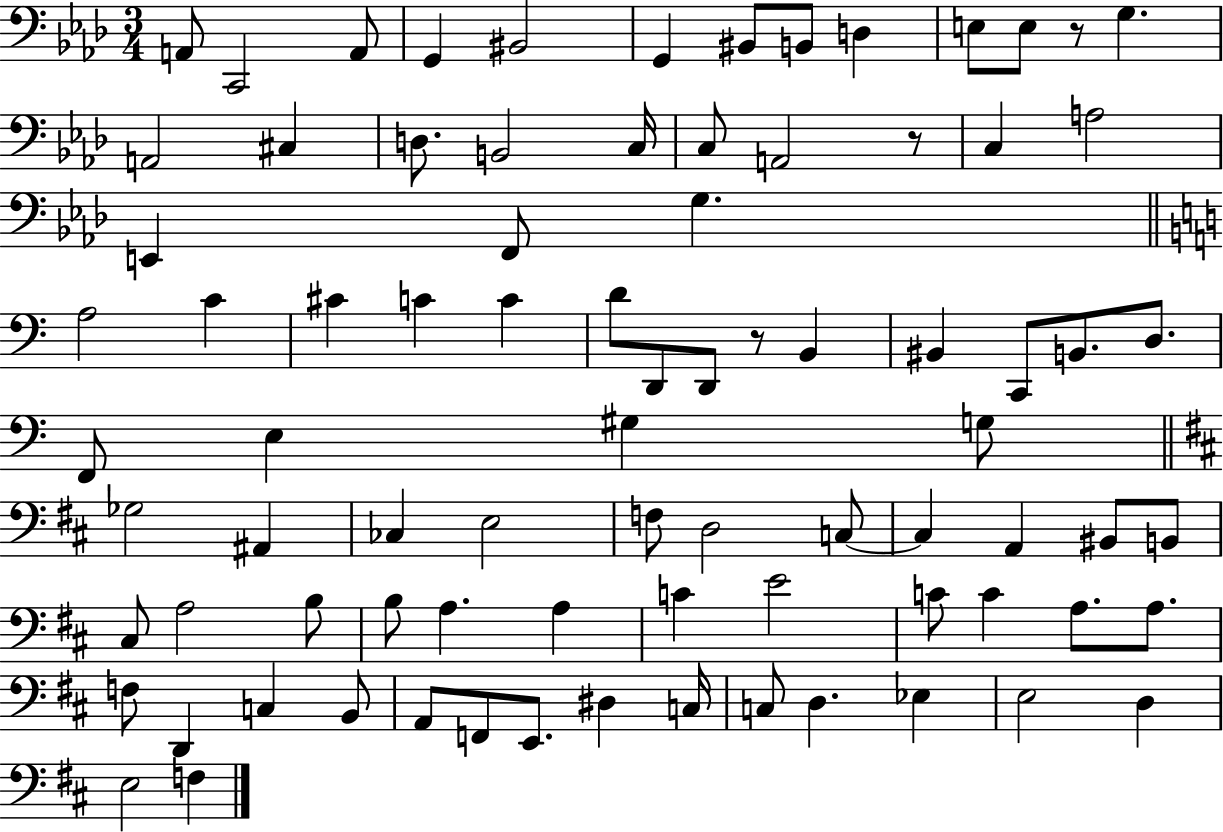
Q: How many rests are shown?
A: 3